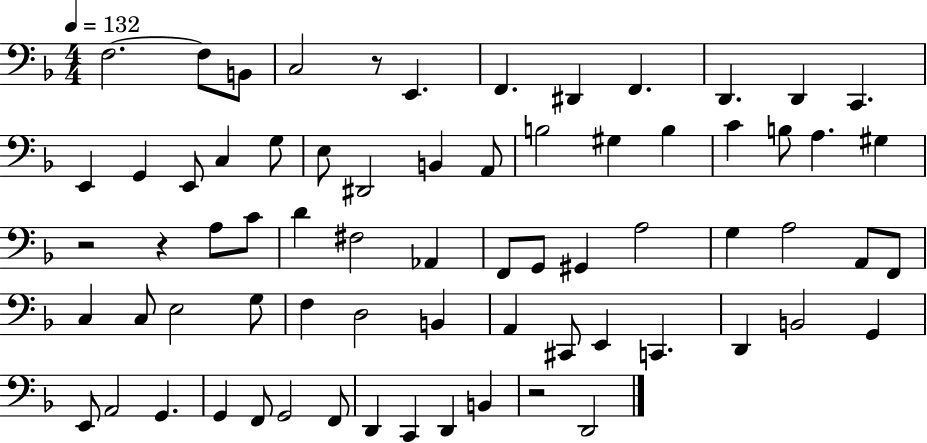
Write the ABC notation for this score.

X:1
T:
M:4/4
L:1/8
Q:1/4=132
K:F clef=bass
F,6- F, =B,, | C,4 z E,,3 | F,,3 ^D,,2 F,,3 | D,,3 D,,2 C,,3 |
E,,2 G,,2 E,, C,2 G, | E, ^D,,4 =B,,2 A,, | =B,4 ^G,2 =B,2 | C2 =B, A,3 ^G,2 |
z4 z2 A, C | D2 ^F,4 _A,,2 | F,, G,, ^G,,2 A,4 | G,2 A,4 A,, F,, |
C,2 C, E,4 G, | F,2 D,4 =B,,2 | A,,2 ^C,, E,,2 =C,,3 | D,,2 =B,,4 G,,2 |
E,, A,,4 G,,3 | G,,2 F,, G,,4 F,, | D,,2 C,,2 D,,2 =B,,2 | z4 D,,4 |]